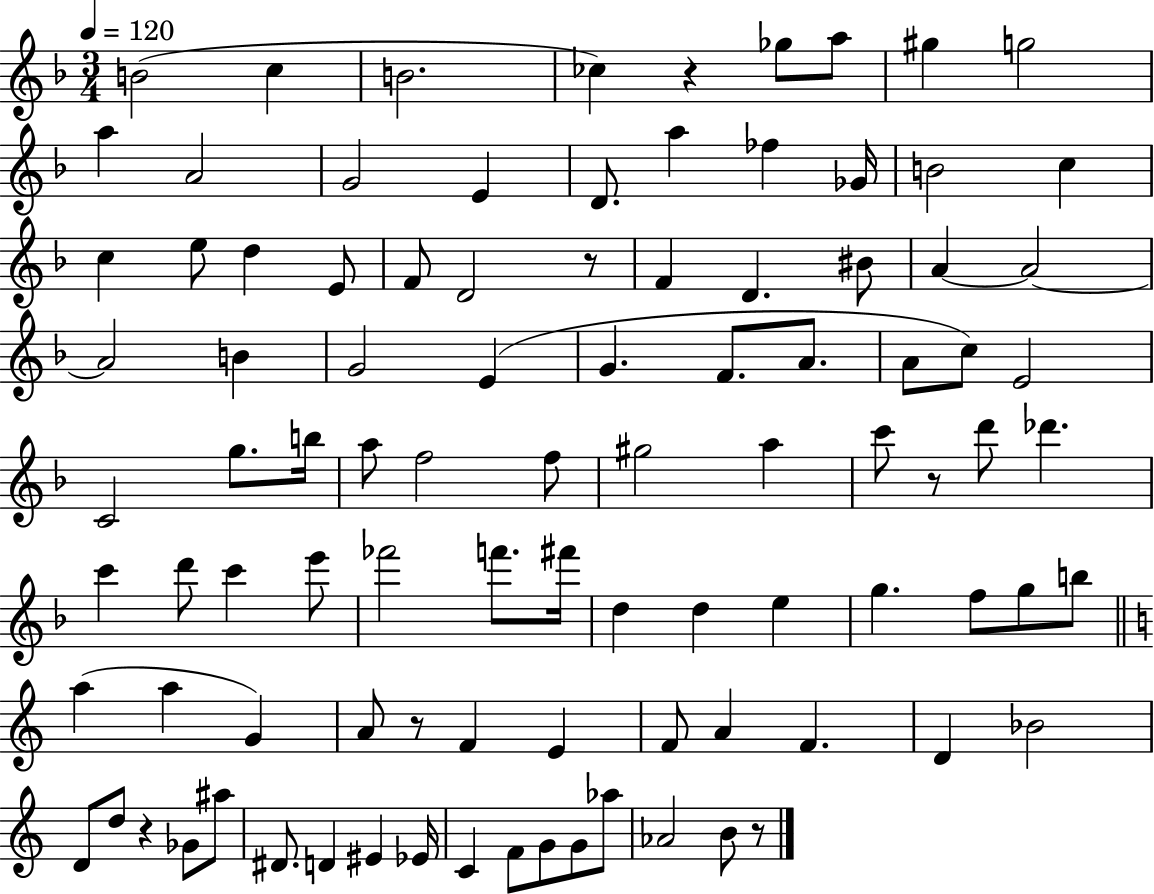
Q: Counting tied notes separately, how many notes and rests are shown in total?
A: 96